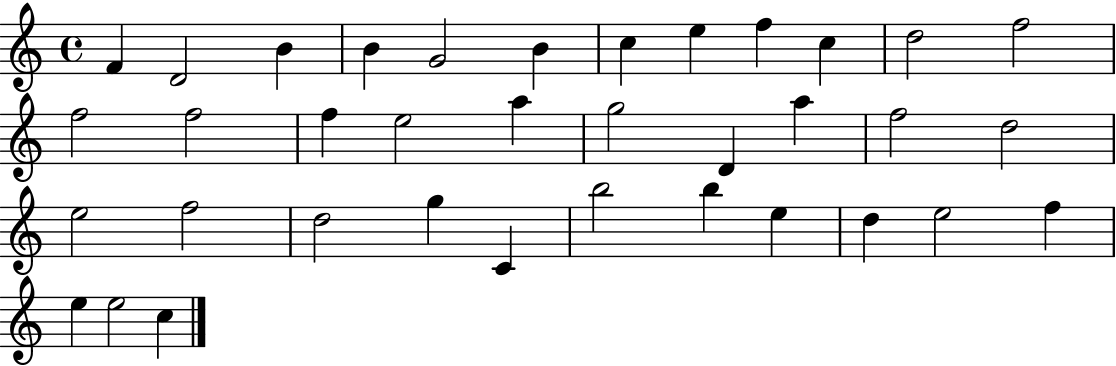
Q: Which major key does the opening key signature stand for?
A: C major